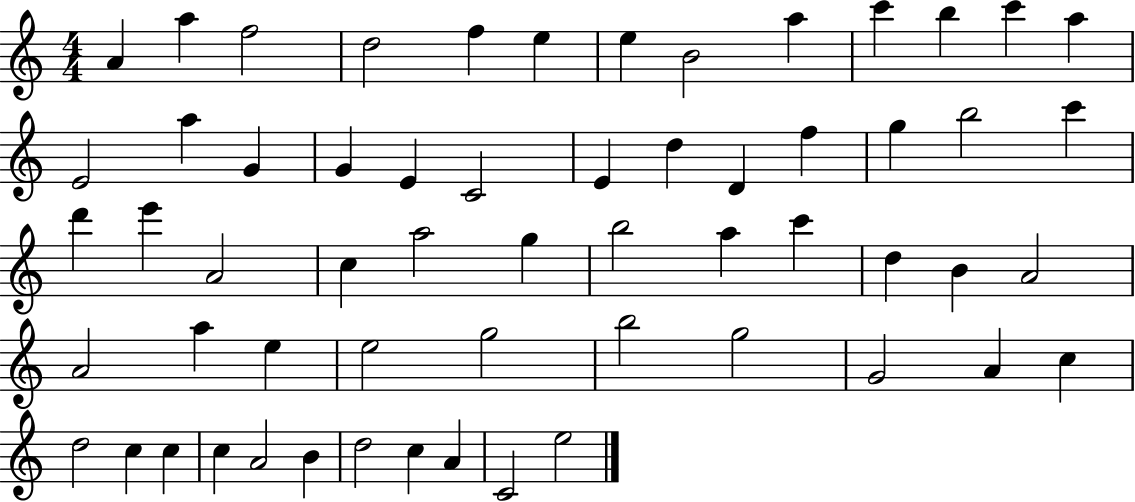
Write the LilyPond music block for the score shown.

{
  \clef treble
  \numericTimeSignature
  \time 4/4
  \key c \major
  a'4 a''4 f''2 | d''2 f''4 e''4 | e''4 b'2 a''4 | c'''4 b''4 c'''4 a''4 | \break e'2 a''4 g'4 | g'4 e'4 c'2 | e'4 d''4 d'4 f''4 | g''4 b''2 c'''4 | \break d'''4 e'''4 a'2 | c''4 a''2 g''4 | b''2 a''4 c'''4 | d''4 b'4 a'2 | \break a'2 a''4 e''4 | e''2 g''2 | b''2 g''2 | g'2 a'4 c''4 | \break d''2 c''4 c''4 | c''4 a'2 b'4 | d''2 c''4 a'4 | c'2 e''2 | \break \bar "|."
}